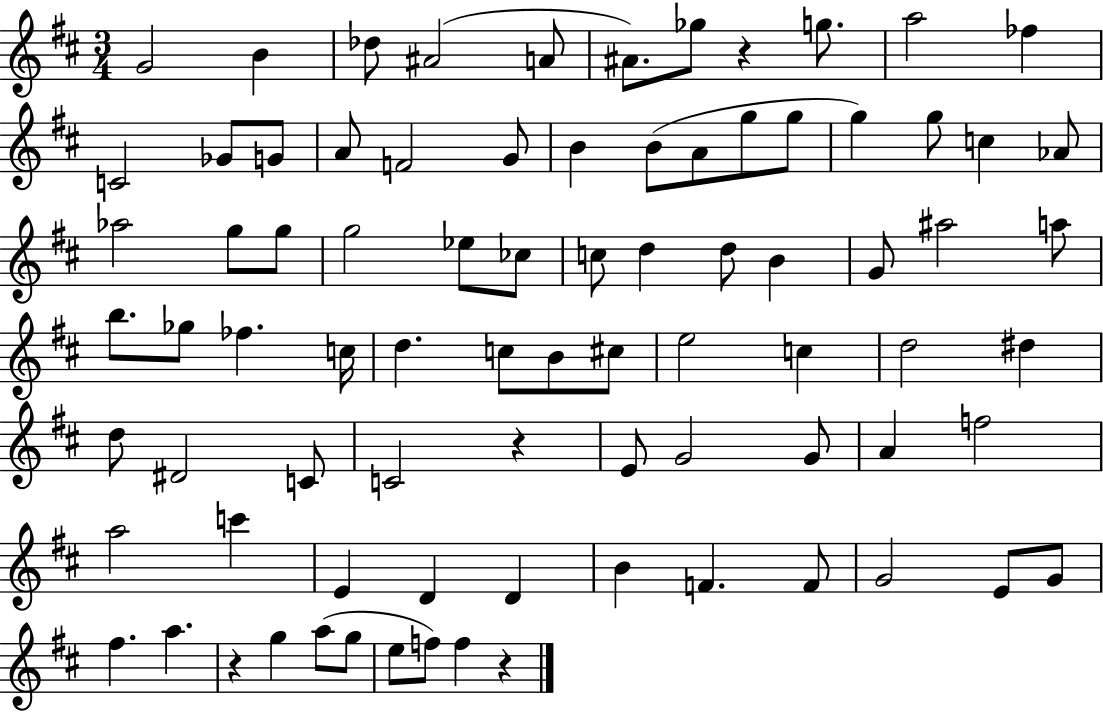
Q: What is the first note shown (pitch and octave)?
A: G4